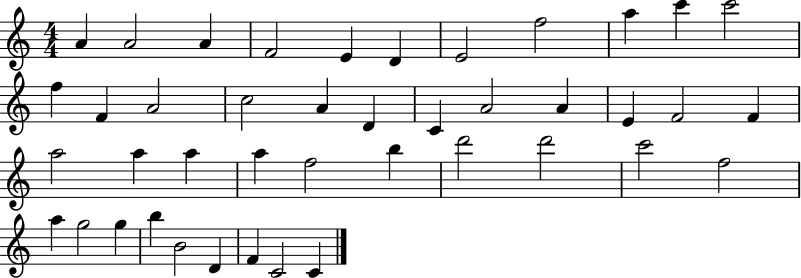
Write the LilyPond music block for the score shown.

{
  \clef treble
  \numericTimeSignature
  \time 4/4
  \key c \major
  a'4 a'2 a'4 | f'2 e'4 d'4 | e'2 f''2 | a''4 c'''4 c'''2 | \break f''4 f'4 a'2 | c''2 a'4 d'4 | c'4 a'2 a'4 | e'4 f'2 f'4 | \break a''2 a''4 a''4 | a''4 f''2 b''4 | d'''2 d'''2 | c'''2 f''2 | \break a''4 g''2 g''4 | b''4 b'2 d'4 | f'4 c'2 c'4 | \bar "|."
}